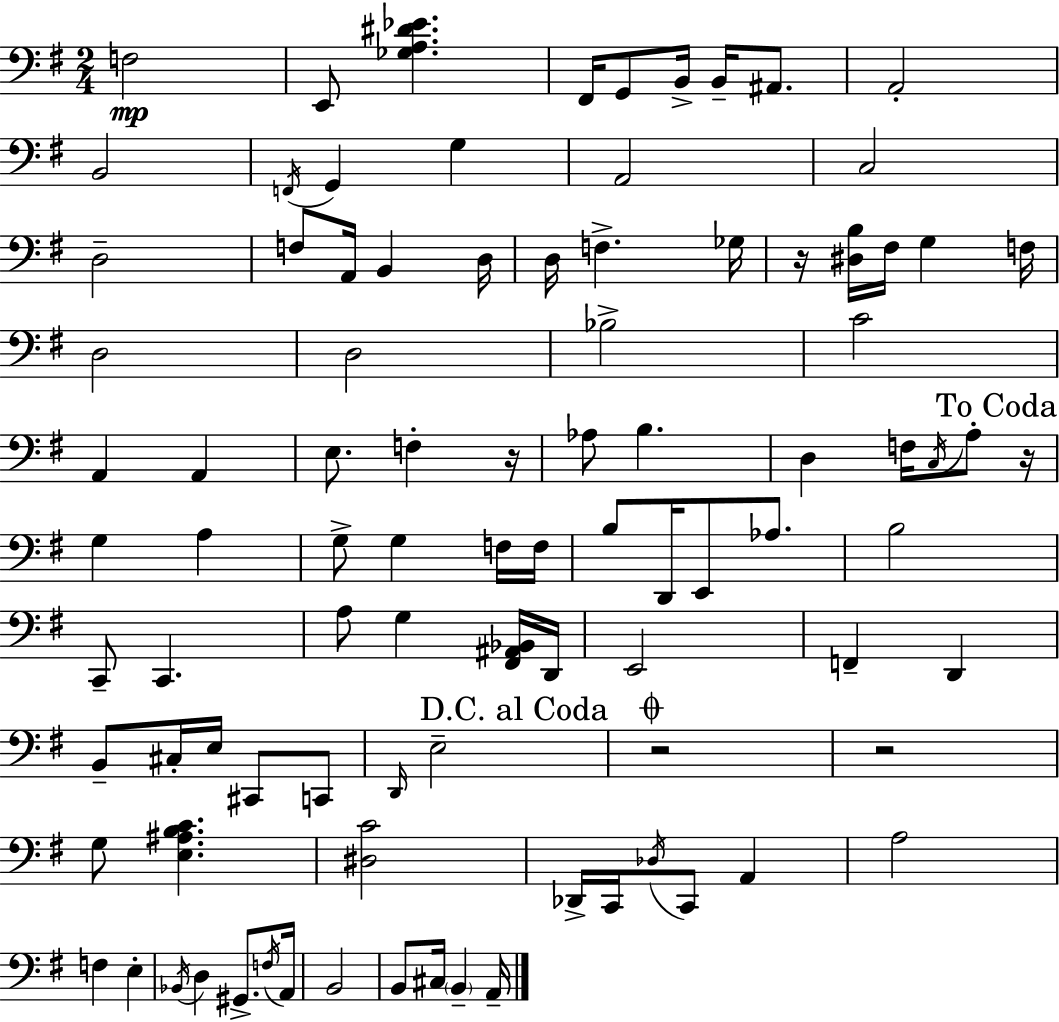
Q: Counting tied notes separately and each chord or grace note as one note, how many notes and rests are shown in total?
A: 94